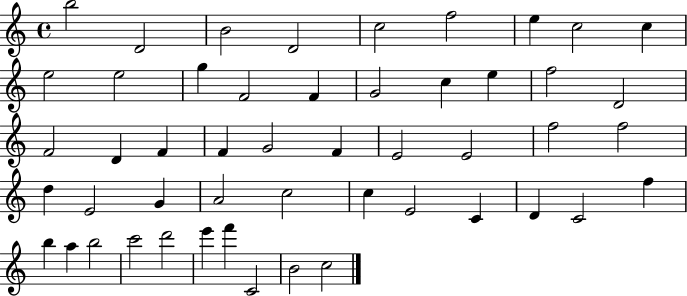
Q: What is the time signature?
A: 4/4